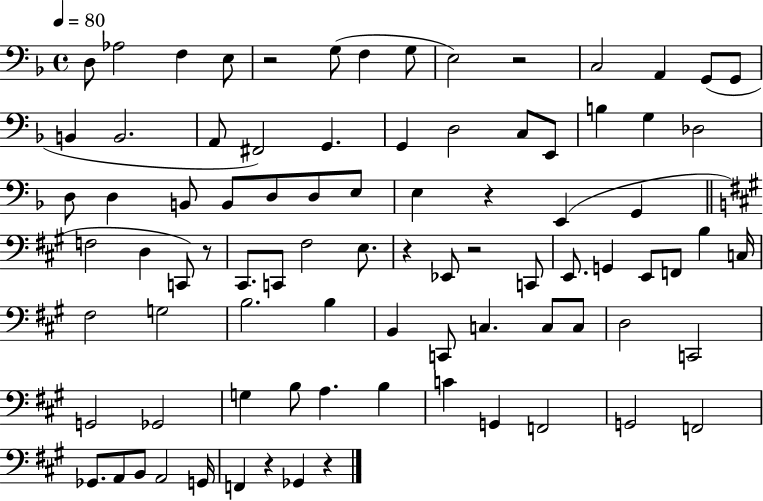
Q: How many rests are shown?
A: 8